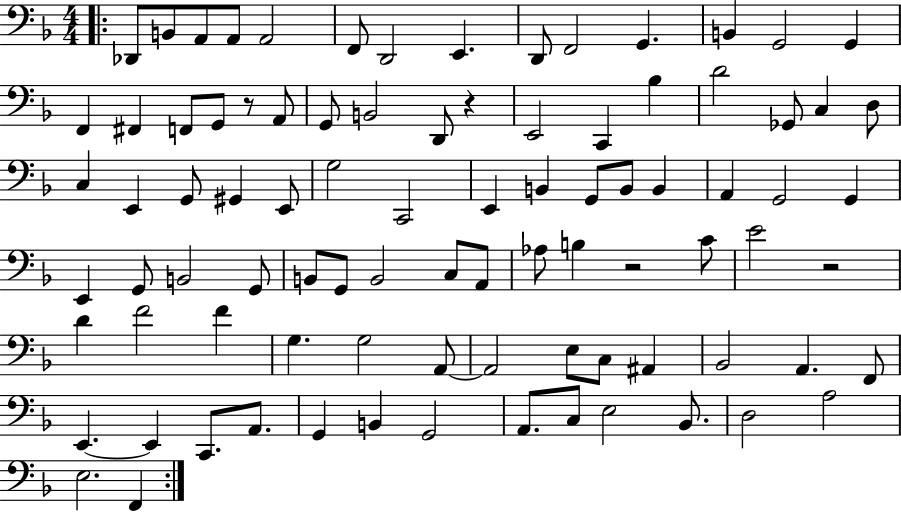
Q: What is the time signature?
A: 4/4